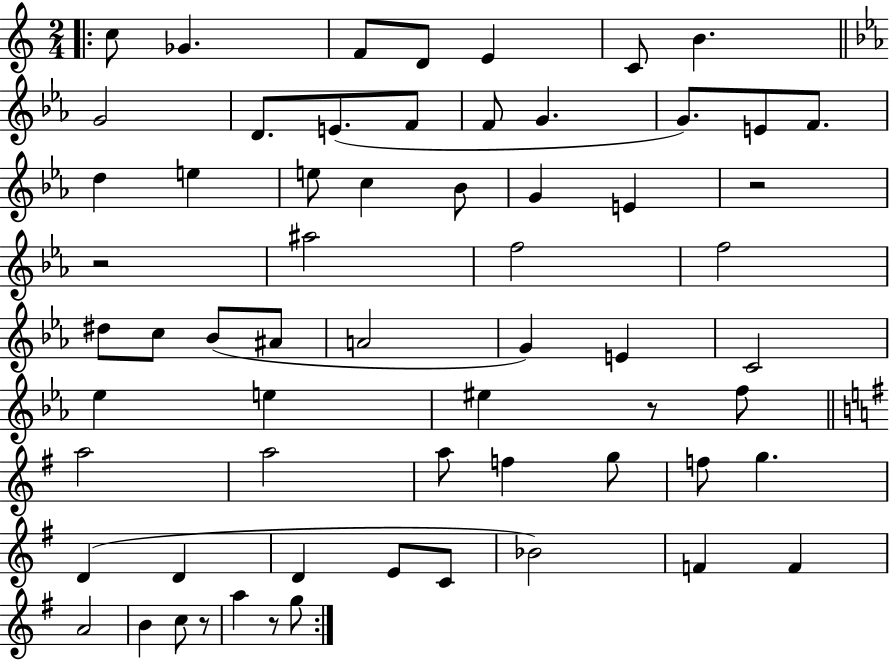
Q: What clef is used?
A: treble